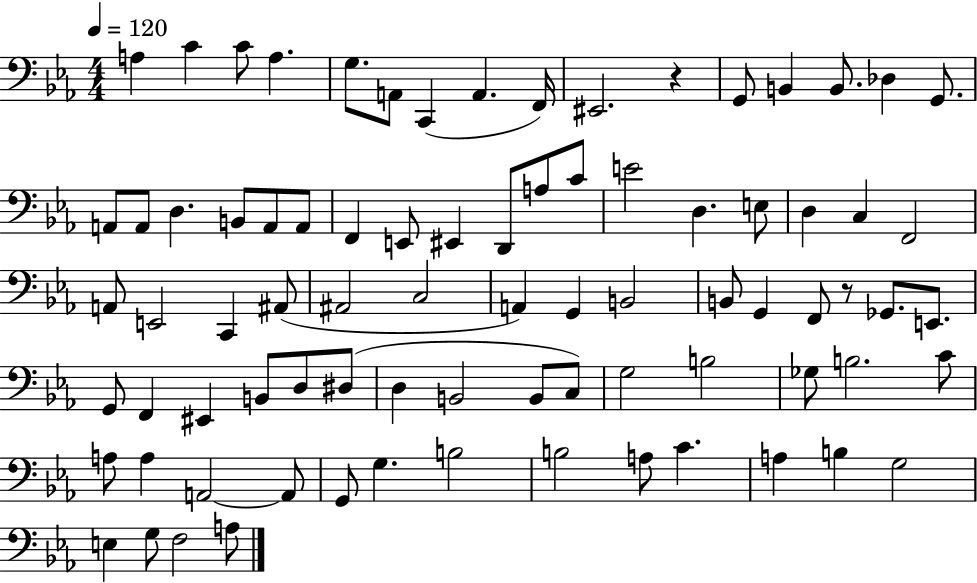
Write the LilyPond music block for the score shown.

{
  \clef bass
  \numericTimeSignature
  \time 4/4
  \key ees \major
  \tempo 4 = 120
  a4 c'4 c'8 a4. | g8. a,8 c,4( a,4. f,16) | eis,2. r4 | g,8 b,4 b,8. des4 g,8. | \break a,8 a,8 d4. b,8 a,8 a,8 | f,4 e,8 eis,4 d,8 a8 c'8 | e'2 d4. e8 | d4 c4 f,2 | \break a,8 e,2 c,4 ais,8( | ais,2 c2 | a,4) g,4 b,2 | b,8 g,4 f,8 r8 ges,8. e,8. | \break g,8 f,4 eis,4 b,8 d8 dis8( | d4 b,2 b,8 c8) | g2 b2 | ges8 b2. c'8 | \break a8 a4 a,2~ a,8 | g,8 g4. b2 | b2 a8 c'4. | a4 b4 g2 | \break e4 g8 f2 a8 | \bar "|."
}